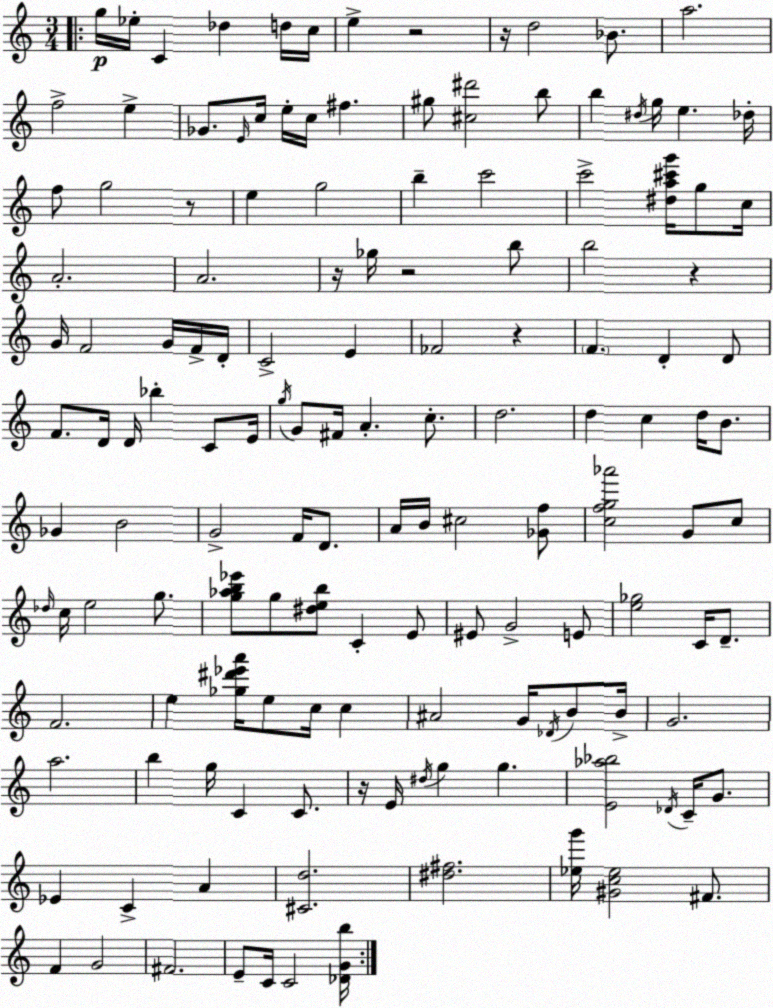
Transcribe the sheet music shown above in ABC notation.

X:1
T:
M:3/4
L:1/8
K:C
|: !p!g/2 ._e/2 C2 _d2 =d/2 c/2 | !accent!e2 z4 | z/2 d4 _B3/2 | a6 |
!accent!f4 !accent!e2 | _G3/2 {E/2} c/2 .e/2 c/2 ^f3 | ^g [^c^d']4 b | b2 {/^d/2} g/2 e3 ._d/2 |
f g4 z | e2 g4 | !tenuto!b2 c'4 | !accent!c'4 [^da^c'g']/2 g =c/2 |
.A6 | A6 | z/2 _g/2 z4 b | b4 z2 |
G/2 F4 G/2 !accent!F/2 .D/2 | !accent!C4 E2 | _F4 z2 | F3 .D2 D |
F3/2 D/2 D/2 ._b2 C E/2 | {/g/2} G ^F/2 .A3 .c3/2 | d6 | d2 c2 d/2 B3/2 |
_G2 B4 | !accent!G4 F/2 D3/2 | A/2 B/2 ^c4 [_Gf] | [cfg_a']4 G c |
{_d/2} c/2 e4 g3/2 | [g_ab_e'] g [^d=eb] .C2 =E | ^E !accent!G4 =E | [e_g]4 C/2 !tenuto!D3/2 |
F6 | e2 [_g^d'_e'a']/2 =e c/2 c2 | ^A4 G/2 {/_D/2} B !accent!B/2 | G6 |
a6 | b2 g/2 C2 C3/2 | z/2 E/2 {/^d/2} g2 g3 | [E_a_b]4 {/_D/2} !tenuto!C/2 G3/2 |
_E2 !accent!C2 A2 | [^Cd]6 | [^d^f]6 | [_eg']/2 [^Gc_e]4 ^F3/2 |
F2 G4 | ^F6 | !tenuto!E C/2 C4 [_DGb]/2 :|